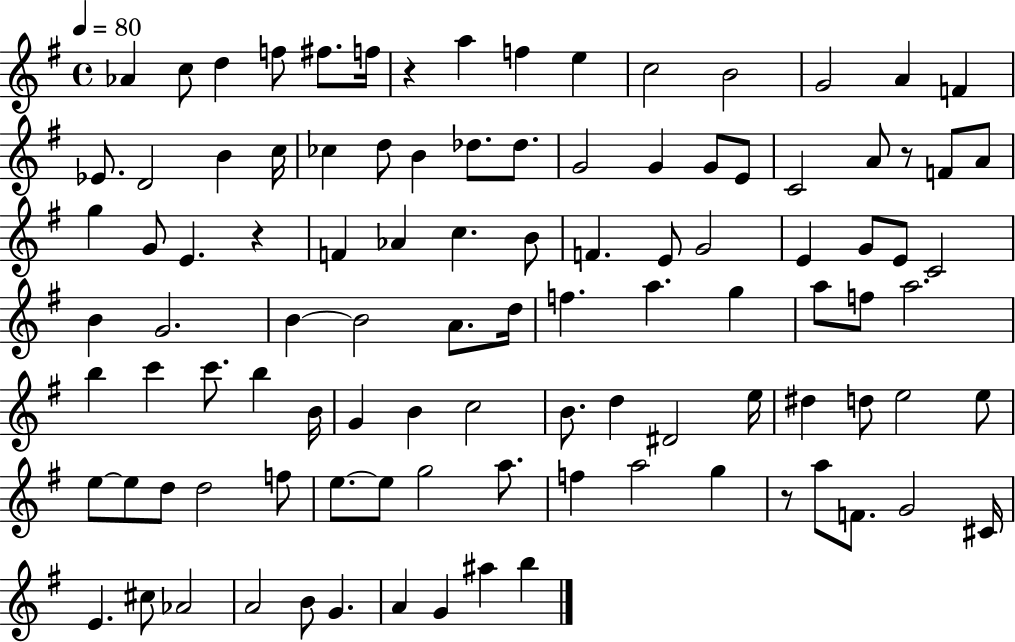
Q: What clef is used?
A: treble